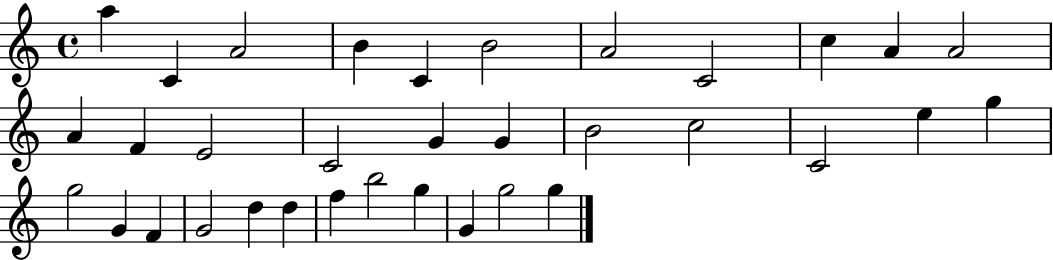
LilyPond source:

{
  \clef treble
  \time 4/4
  \defaultTimeSignature
  \key c \major
  a''4 c'4 a'2 | b'4 c'4 b'2 | a'2 c'2 | c''4 a'4 a'2 | \break a'4 f'4 e'2 | c'2 g'4 g'4 | b'2 c''2 | c'2 e''4 g''4 | \break g''2 g'4 f'4 | g'2 d''4 d''4 | f''4 b''2 g''4 | g'4 g''2 g''4 | \break \bar "|."
}